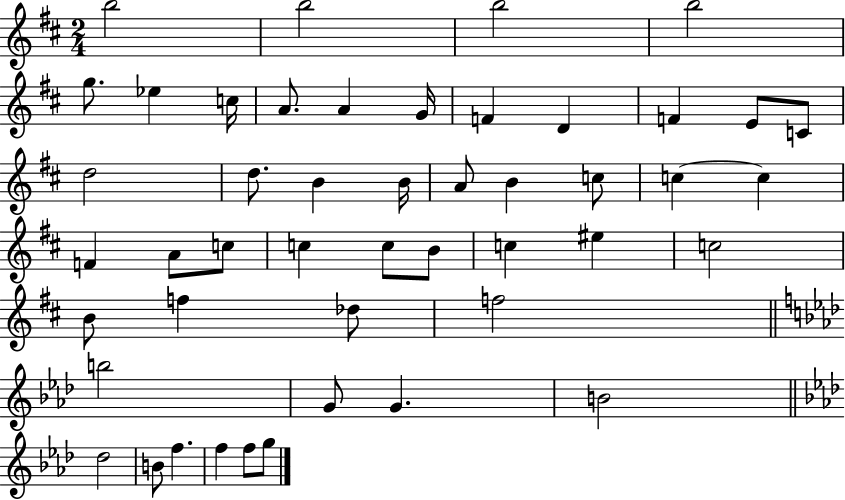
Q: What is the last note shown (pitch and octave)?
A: G5